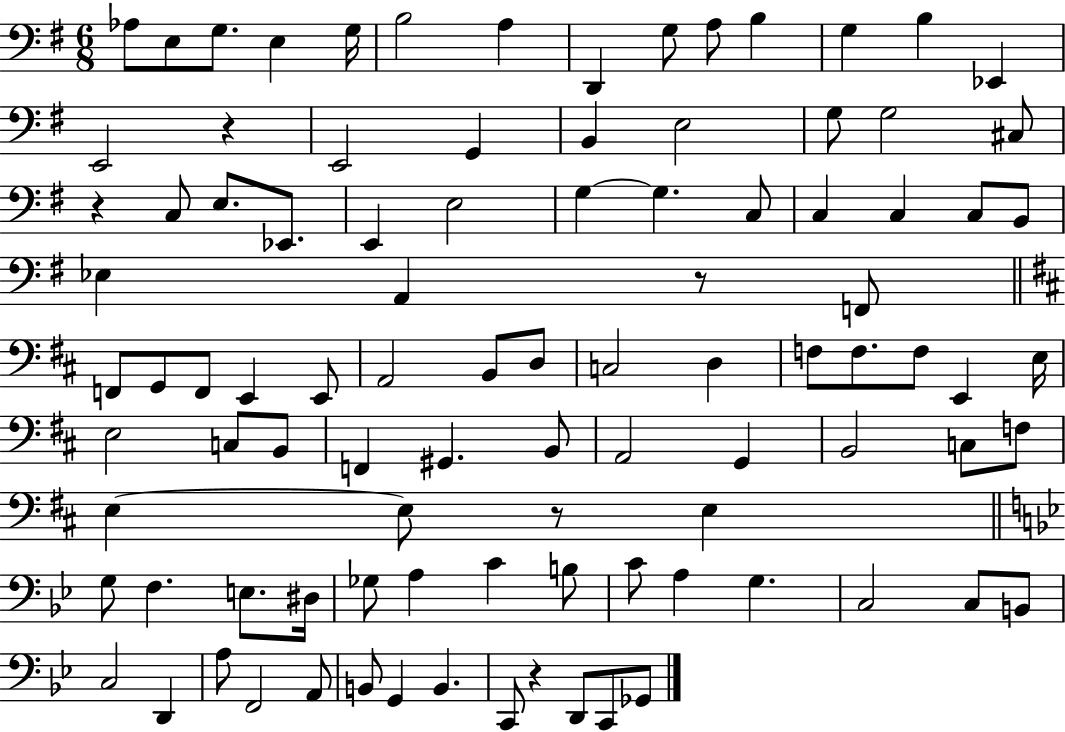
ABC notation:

X:1
T:
M:6/8
L:1/8
K:G clef=bass
_A, E, G,3/2 E,2 G,/2 | B,4 A,2 | D,,2 G, A, B,2 | G,2 B,2 _E,,2 |
E,,4 z2 | E,,4 G,,2 | B,,2 E,4 | G, G,4 ^C, |
z2 C, E,3/2 _E,,3/2 | E,,2 E,4 | G,2- G,3 C, | C,2 C,2 C, B,, |
_E,2 A,,2 z =F,, ||
K:Bm clef=bass
=F,, G,, =F,, E,,2 E,, | A,,4 B,, D, | =C,4 D,2 | =F, =F,3/2 =F, E,,2 E,/2 |
E,4 =C, B,, | =F,,2 ^G,,3 B,, | A,,4 G,,2 | B,,4 =C, =F, |
E,2- E, z E,2 ||
K:Gm clef=bass
G, F,3 =E,3/2 ^D,/2 | _G, A,2 C2 =B, | C A,2 G,3 | C,4 C, =B,, |
C,4 D,,2 | A, F,,4 A,, | =B,, G,,2 =B,,3 | C,, z2 D,, C,, _G,, |]